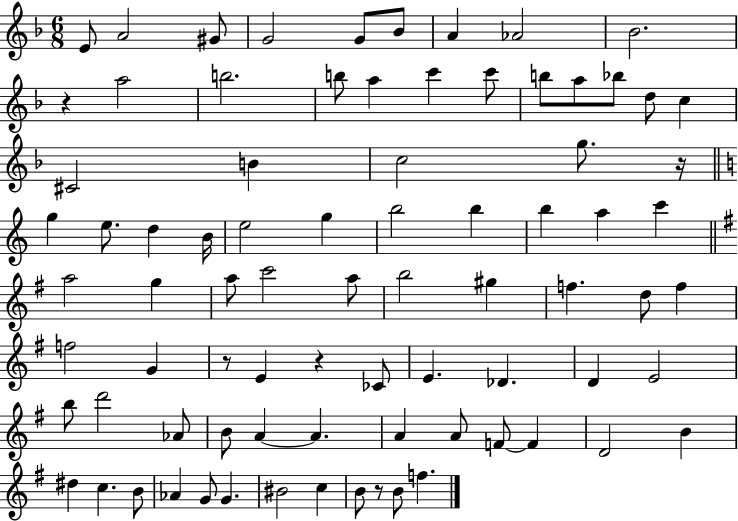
X:1
T:
M:6/8
L:1/8
K:F
E A4 ^G | G4 G B | A2 _A4 | B6 |
z2 a4 | =b6 | =b a2 c'2 c' | =b a _b d c2 |
^C4 =B2 | c4 g3/2 z/2 ||
K:Am
g2 e3/2 d2 B/2 | e4 g2 | b4 b2 | b2 a2 c'2 ||
K:Em
a4 g2 | a c'4 a | b4 ^g2 | =f3 d =f2 |
=f4 G2 | z E2 z2 _C | E3 _D3 | D2 E4 |
b d'4 _A | B A2- A3 | A2 A =F- =F2 | D4 B2 |
^d2 c3 B | _A2 G G3 | ^B4 c2 | B z B =f3 |]